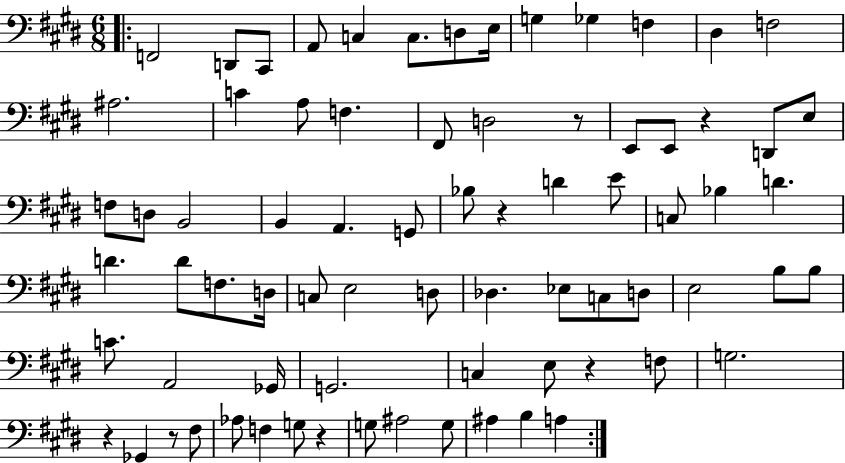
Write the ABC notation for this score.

X:1
T:
M:6/8
L:1/8
K:E clef=bass
|: =F,,4 =D,, C,, | A,, =C,2 =C,3/2 =D, E,/2 | =G,2 _G,2 =F,2 | D,2 =F,4 |
^A,6 | =C2 A, =F,3 | F,, =D,4 z | E,, E,, z2 =D,, E, |
=F, =D, B,,4 | B,,2 A,,3 =G,, | _B, z2 =D2 E | =C, _B,2 =D3 |
=D3 =D =F,3/2 =D,/2 | =C, E,4 =D, | _D,3 _E, =C, =D, | E,4 B, B, |
=C3/2 A,,4 _G,,/2 | =G,,6 | =C,2 E, z2 =F, | =G,6 |
z2 _G,,2 z F, | _A, =F,2 =G, z2 | =G, ^A,4 =G, | ^A,2 B,2 =A,2 :|